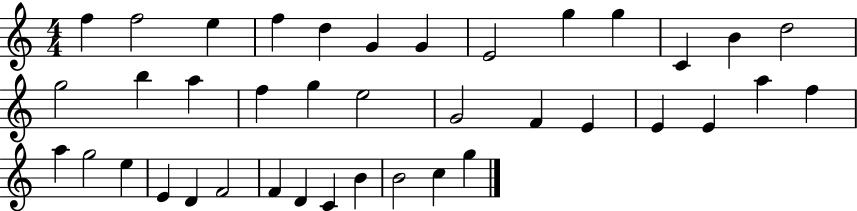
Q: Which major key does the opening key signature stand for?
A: C major